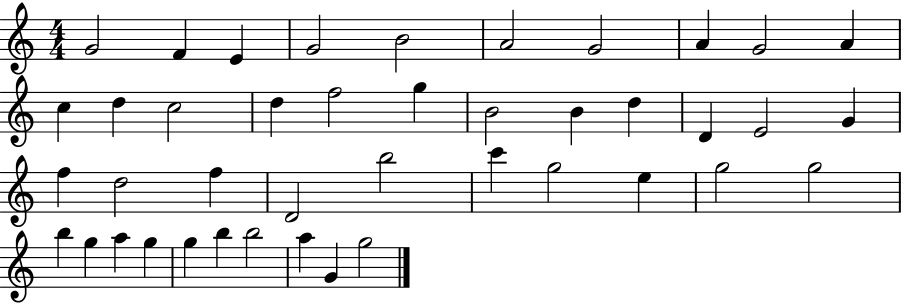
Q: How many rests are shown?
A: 0